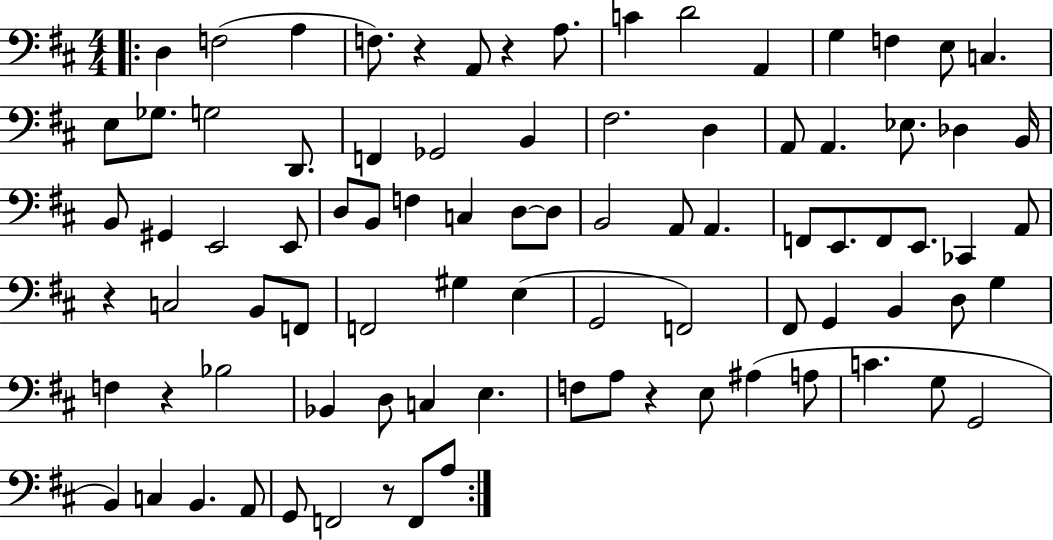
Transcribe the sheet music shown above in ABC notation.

X:1
T:
M:4/4
L:1/8
K:D clef=bass
|: D,2 (=F,4 A,2 | =F,3/2) z2 A,, z2 A,3/2 | =C2 D4 A,,2 | G,2 =F,2 E, =C,3 |
E, _G,3/2 =G,4 D,,3/2 | =F,,2 _G,,4 B,,2 | F,6 D,2 | A,, A,,3 _E,3/2 _D,2 B,,/2 |
B,, ^G,,2 E,,4 E,, | D, B,, =F,2 =C,2 D,- D, | B,,4 A,, A,,3 | =F,, E,,3/2 =F,, E,,3/2 _C,,2 A,, |
z2 =C,4 B,, =F,, | =F,,4 ^G,2 (E,2 | G,,4 =F,,4) | F,, G,,2 B,,2 D, G,2 |
=F,2 z2 _B,4 | _B,,2 D, =C,2 E,3 | =F, A, z2 E, (^A,2 =A, | =C3 G, G,,4 |
B,,2) =C,2 B,,3 A,, | G,, =F,,4 z =F,, A, :|